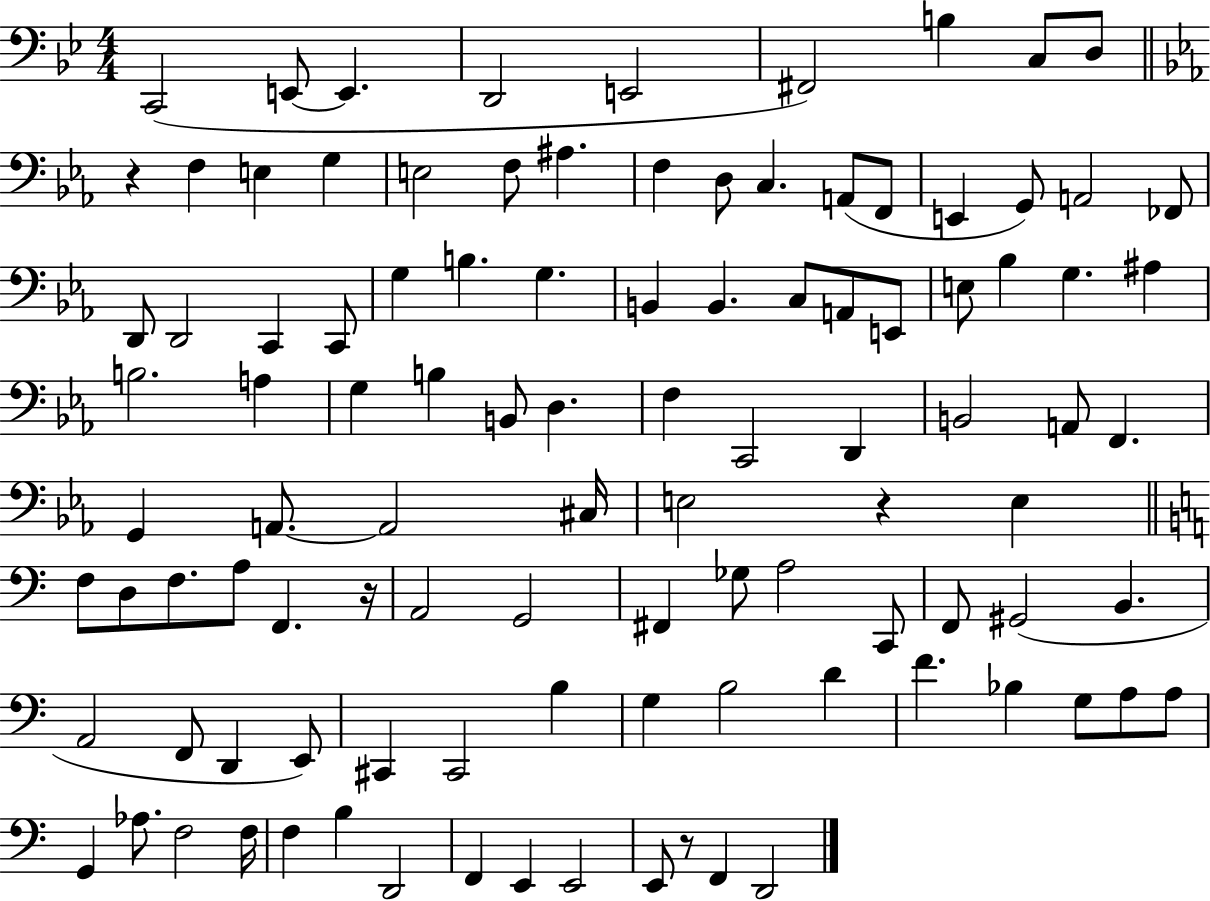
C2/h E2/e E2/q. D2/h E2/h F#2/h B3/q C3/e D3/e R/q F3/q E3/q G3/q E3/h F3/e A#3/q. F3/q D3/e C3/q. A2/e F2/e E2/q G2/e A2/h Fb2/e D2/e D2/h C2/q C2/e G3/q B3/q. G3/q. B2/q B2/q. C3/e A2/e E2/e E3/e Bb3/q G3/q. A#3/q B3/h. A3/q G3/q B3/q B2/e D3/q. F3/q C2/h D2/q B2/h A2/e F2/q. G2/q A2/e. A2/h C#3/s E3/h R/q E3/q F3/e D3/e F3/e. A3/e F2/q. R/s A2/h G2/h F#2/q Gb3/e A3/h C2/e F2/e G#2/h B2/q. A2/h F2/e D2/q E2/e C#2/q C#2/h B3/q G3/q B3/h D4/q F4/q. Bb3/q G3/e A3/e A3/e G2/q Ab3/e. F3/h F3/s F3/q B3/q D2/h F2/q E2/q E2/h E2/e R/e F2/q D2/h